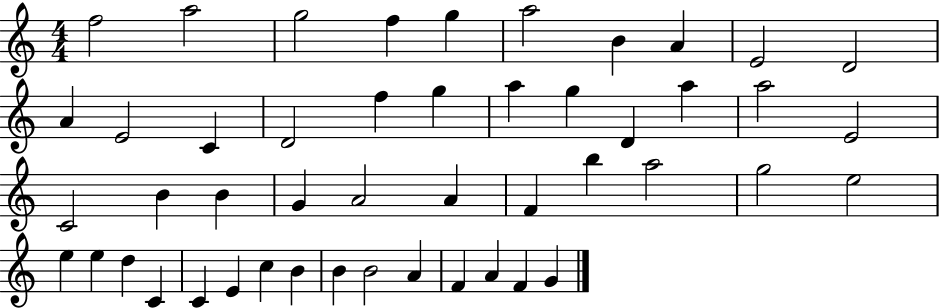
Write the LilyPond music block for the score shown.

{
  \clef treble
  \numericTimeSignature
  \time 4/4
  \key c \major
  f''2 a''2 | g''2 f''4 g''4 | a''2 b'4 a'4 | e'2 d'2 | \break a'4 e'2 c'4 | d'2 f''4 g''4 | a''4 g''4 d'4 a''4 | a''2 e'2 | \break c'2 b'4 b'4 | g'4 a'2 a'4 | f'4 b''4 a''2 | g''2 e''2 | \break e''4 e''4 d''4 c'4 | c'4 e'4 c''4 b'4 | b'4 b'2 a'4 | f'4 a'4 f'4 g'4 | \break \bar "|."
}